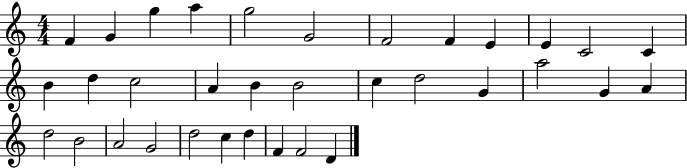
{
  \clef treble
  \numericTimeSignature
  \time 4/4
  \key c \major
  f'4 g'4 g''4 a''4 | g''2 g'2 | f'2 f'4 e'4 | e'4 c'2 c'4 | \break b'4 d''4 c''2 | a'4 b'4 b'2 | c''4 d''2 g'4 | a''2 g'4 a'4 | \break d''2 b'2 | a'2 g'2 | d''2 c''4 d''4 | f'4 f'2 d'4 | \break \bar "|."
}